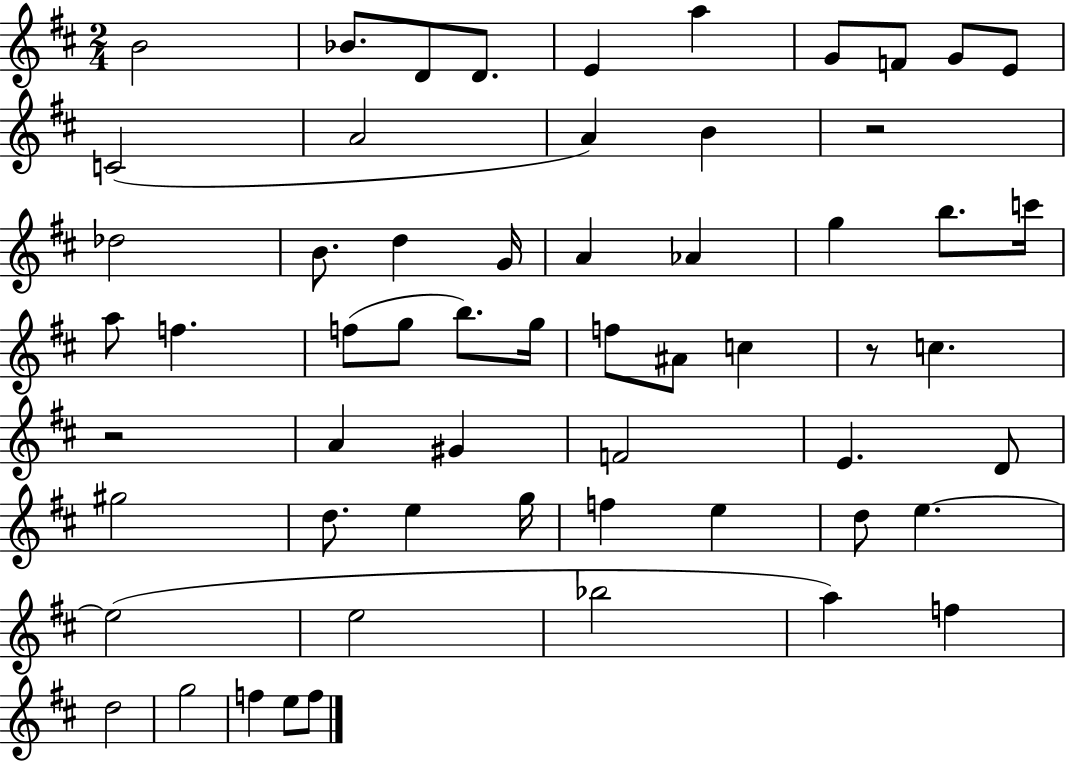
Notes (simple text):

B4/h Bb4/e. D4/e D4/e. E4/q A5/q G4/e F4/e G4/e E4/e C4/h A4/h A4/q B4/q R/h Db5/h B4/e. D5/q G4/s A4/q Ab4/q G5/q B5/e. C6/s A5/e F5/q. F5/e G5/e B5/e. G5/s F5/e A#4/e C5/q R/e C5/q. R/h A4/q G#4/q F4/h E4/q. D4/e G#5/h D5/e. E5/q G5/s F5/q E5/q D5/e E5/q. E5/h E5/h Bb5/h A5/q F5/q D5/h G5/h F5/q E5/e F5/e